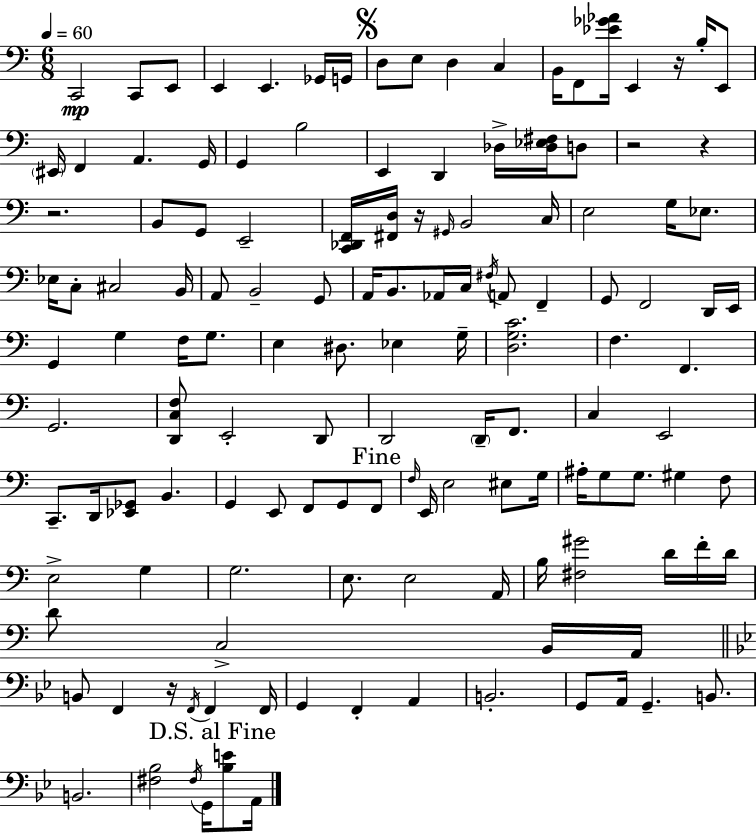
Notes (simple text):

C2/h C2/e E2/e E2/q E2/q. Gb2/s G2/s D3/e E3/e D3/q C3/q B2/s F2/e [Eb4,Gb4,Ab4]/s E2/q R/s B3/s E2/e E#2/s F2/q A2/q. G2/s G2/q B3/h E2/q D2/q Db3/s [Db3,Eb3,F#3]/s D3/e R/h R/q R/h. B2/e G2/e E2/h [C2,Db2,F2]/s [F#2,D3]/s R/s {G#2/s} B2/h C3/s E3/h G3/s Eb3/e. Eb3/s C3/e C#3/h B2/s A2/e B2/h G2/e A2/s B2/e. Ab2/s C3/s {F#3/s} A2/e F2/q G2/e F2/h D2/s E2/s G2/q G3/q F3/s G3/e. E3/q D#3/e. Eb3/q G3/s [D3,G3,C4]/h. F3/q. F2/q. G2/h. [D2,C3,F3]/e E2/h D2/e D2/h D2/s F2/e. C3/q E2/h C2/e. D2/s [Eb2,Gb2]/e B2/q. G2/q E2/e F2/e G2/e F2/e {F3/s} E2/s E3/h E#3/e G3/s A#3/s G3/e G3/e. G#3/q F3/e E3/h G3/q G3/h. E3/e. E3/h A2/s B3/s [F#3,G#4]/h D4/s F4/s D4/s D4/e C3/h B2/s A2/s B2/e F2/q R/s {F2/s} F2/q F2/s G2/q F2/q A2/q B2/h. G2/e A2/s G2/q. B2/e. B2/h. [F#3,Bb3]/h {F#3/s} G2/s [Bb3,E4]/e A2/s